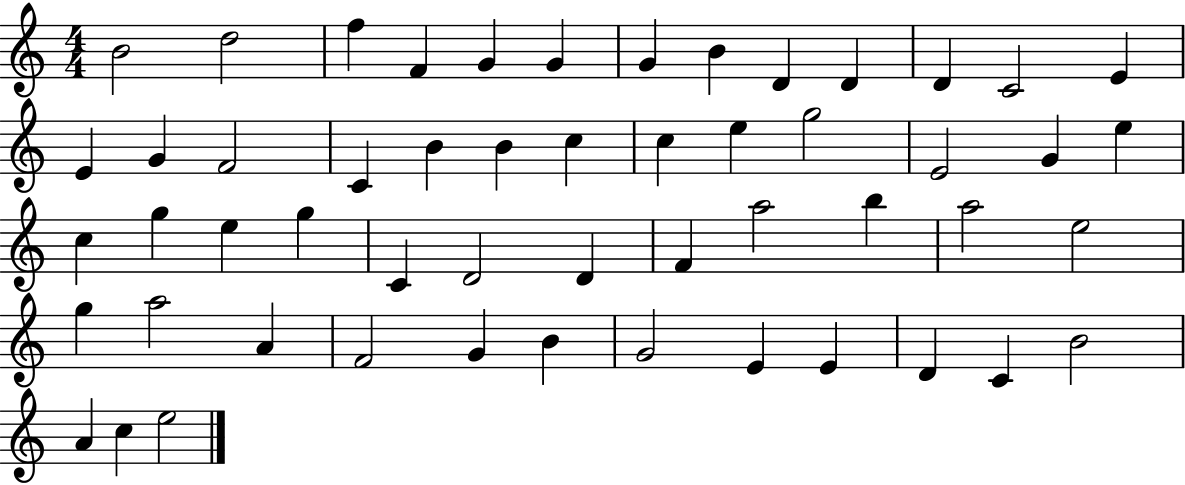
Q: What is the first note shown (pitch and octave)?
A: B4